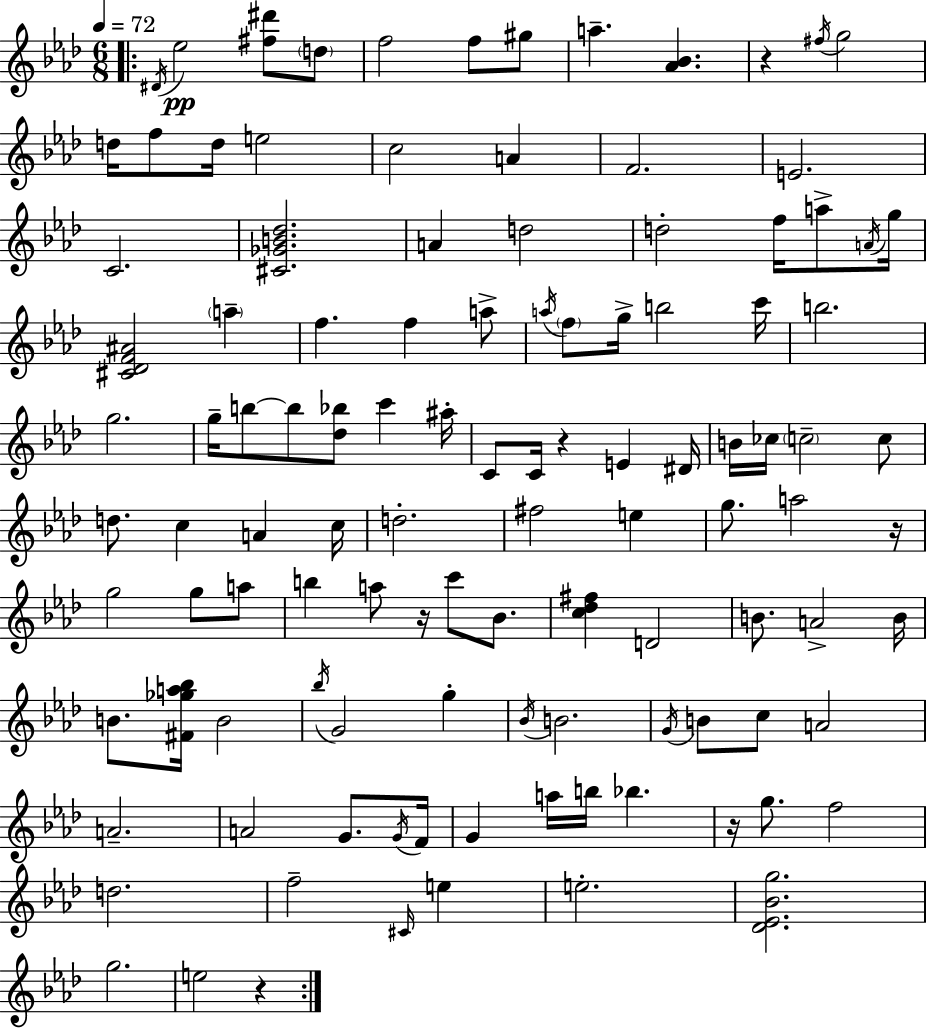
X:1
T:
M:6/8
L:1/8
Q:1/4=72
K:Ab
|: {/^D/2} !pp!e4 [^f^d'] =d | f4 f ^g | !tenuto!=a3 [_AB]3 | z2 {/^f/2} g4 |
=d/2 f =d/2 =e4 | c4 =A2 | F6 | =E6 |
C6 | [^C_G=Bd]6 | =A2 =d4 | .=d4 f/2 !accent!=a {/=A/2} g/2 |
[^CDF^A]4 !tenuto!=a2 | f3 f2 !accent!=a | {/=a/2} f !accent!g/2 =b4 c'/2 | =b6 |
g6 | !tenuto!g/2 =b- =b [d_b] c'2 .^a/2 | C C/2 z2 =E2 ^D/2 | =B/2 _c/2 !tenuto!=c4 =c |
=d3/2 c2 =A2 c/2 | .=d6 | ^f4 =e2 | g3/2 =a4 z/2 |
g4 g =a | =b2 =a z/2 c' _B3/2 | [cd^f]2 =D4 | =B3/2 !accent!=A4 =B/2 |
=B3/2 [^F_g=a_b]/2 =B4 | {/b/2} G4 .g2 | {/B/2} =B6 | {/G/2} =B c =A4 |
!tenuto!=A6 | =A4 G3/2 {/G/2} F/2 | G2 =a/2 =b/2 _b3 | z/2 g3/2 f4 |
=d6 | !tenuto!f4 {^C/2} =e2 | .=e6 | [DEBg]6 |
g6 | =e4 z2 :|